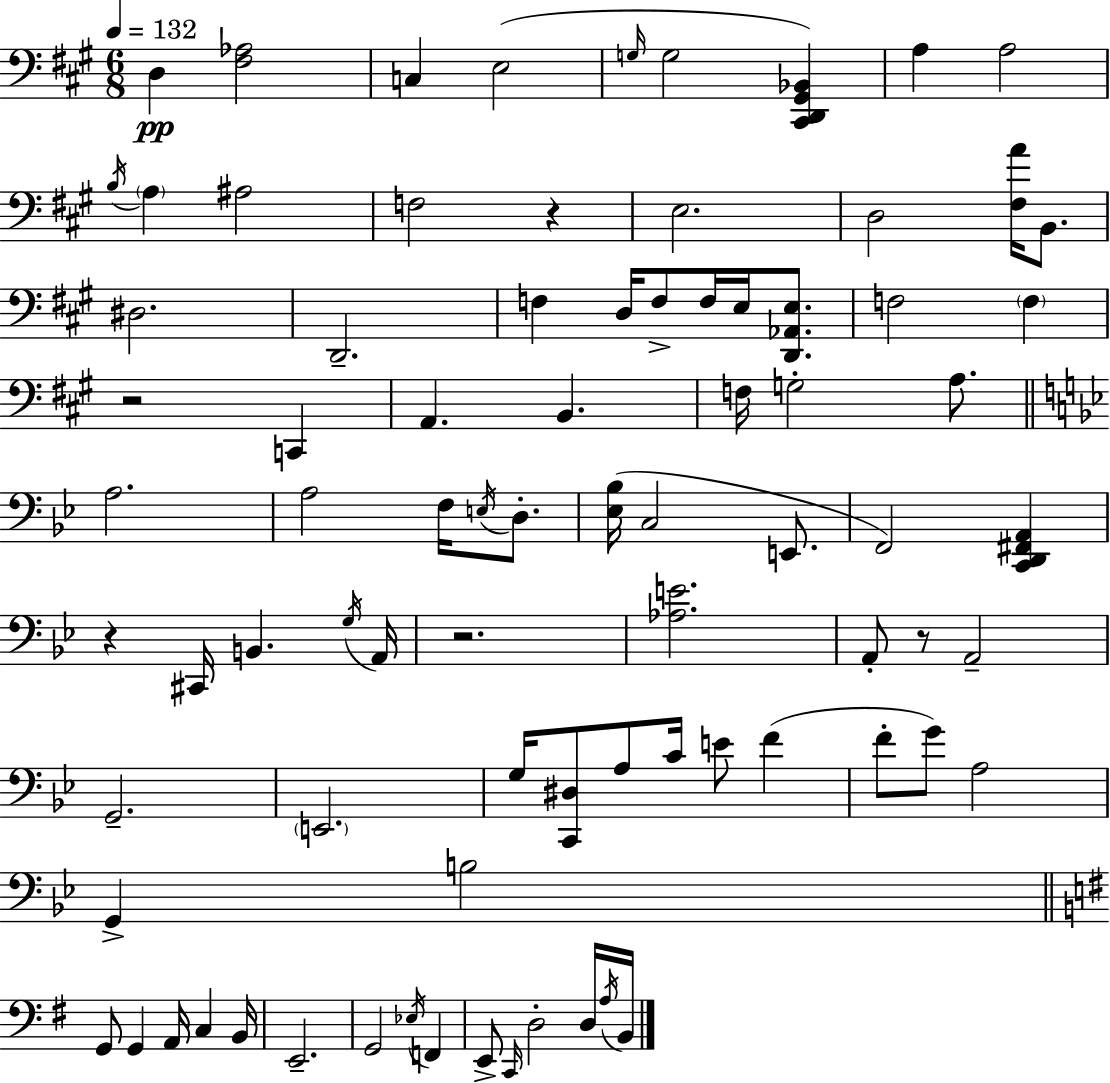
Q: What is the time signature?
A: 6/8